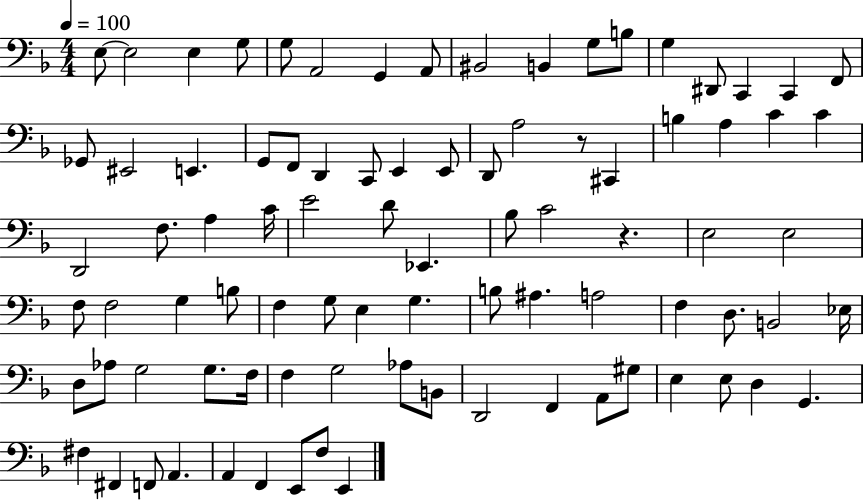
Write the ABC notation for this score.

X:1
T:
M:4/4
L:1/8
Q:1/4=100
K:F clef=bass
E,- E,4 E,2 G, | G, A,,4 G,,2 A,, | ^B,,4 =B,,2 G, =B, | G,2 ^D,, C,,2 C,,2 F,, |
_G,, ^E,,4 =E,,3 | G,, F,, D,,2 C,, E,,2 E,, | D,, A,4 z ^C,,2 | =B,2 A,2 C2 C2 |
D,,4 F,3/2 A,2 C/2 | E4 D _E,,3 | B, C4 z3 | E,4 E,4 |
F, F,4 G,2 =B, | F,2 G, E,2 G,3 | =B, ^A,3 =A,4 | F,2 D,3/2 =B,,4 _E,/2 |
D, _A, G,4 G,3/2 F,/2 | F,2 G,4 _A, =B,, | D,,4 F,,2 A,, ^G, | E,2 E, D,2 G,,3 |
^F,2 ^F,,2 =F,, A,,3 | A,,2 F,,2 E,, F, E,,2 |]